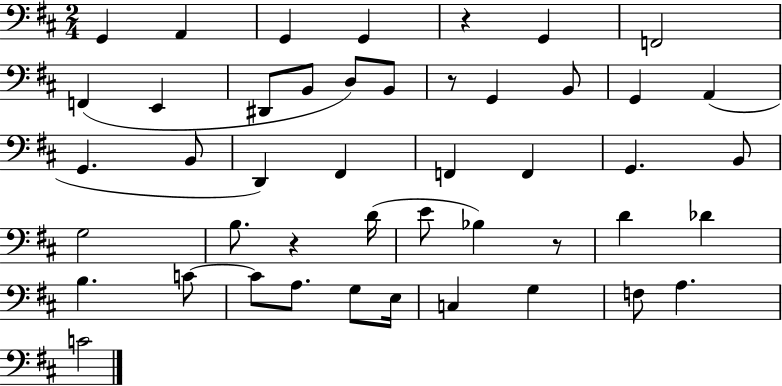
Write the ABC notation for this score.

X:1
T:
M:2/4
L:1/8
K:D clef=bass
G,,2 A,,2 | G,,2 G,,2 | z2 G,,2 | =F,,4 |
(=F,,2 E,,2 | ^D,, B,, =D,) B,, | z G,,2 B,, | G,,2 (A,,2 |
G,,3 B,, | D,,2) F,,2 | =F,,2 =F,,2 | G,,3 B,, |
G,4 | B,3/2 z2 (D/2 | E _B,2) z | D2 _D2 |
B,3 =C- | =C A,3/2 G, E,/2 | =C,2 G,2 | =F, A,3 |
=C4 |]